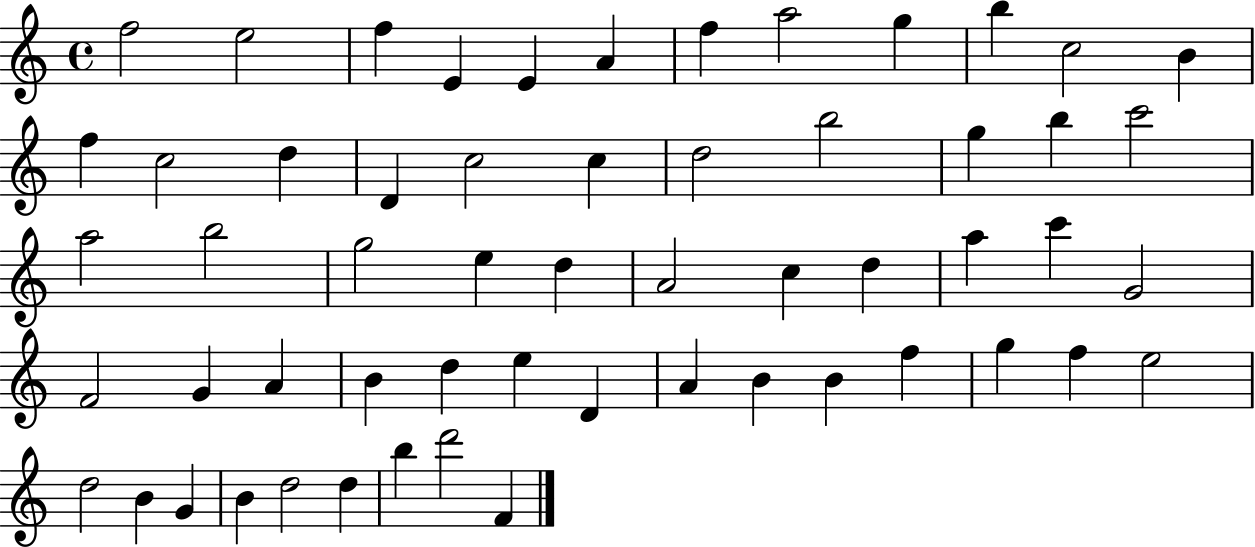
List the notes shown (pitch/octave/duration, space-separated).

F5/h E5/h F5/q E4/q E4/q A4/q F5/q A5/h G5/q B5/q C5/h B4/q F5/q C5/h D5/q D4/q C5/h C5/q D5/h B5/h G5/q B5/q C6/h A5/h B5/h G5/h E5/q D5/q A4/h C5/q D5/q A5/q C6/q G4/h F4/h G4/q A4/q B4/q D5/q E5/q D4/q A4/q B4/q B4/q F5/q G5/q F5/q E5/h D5/h B4/q G4/q B4/q D5/h D5/q B5/q D6/h F4/q